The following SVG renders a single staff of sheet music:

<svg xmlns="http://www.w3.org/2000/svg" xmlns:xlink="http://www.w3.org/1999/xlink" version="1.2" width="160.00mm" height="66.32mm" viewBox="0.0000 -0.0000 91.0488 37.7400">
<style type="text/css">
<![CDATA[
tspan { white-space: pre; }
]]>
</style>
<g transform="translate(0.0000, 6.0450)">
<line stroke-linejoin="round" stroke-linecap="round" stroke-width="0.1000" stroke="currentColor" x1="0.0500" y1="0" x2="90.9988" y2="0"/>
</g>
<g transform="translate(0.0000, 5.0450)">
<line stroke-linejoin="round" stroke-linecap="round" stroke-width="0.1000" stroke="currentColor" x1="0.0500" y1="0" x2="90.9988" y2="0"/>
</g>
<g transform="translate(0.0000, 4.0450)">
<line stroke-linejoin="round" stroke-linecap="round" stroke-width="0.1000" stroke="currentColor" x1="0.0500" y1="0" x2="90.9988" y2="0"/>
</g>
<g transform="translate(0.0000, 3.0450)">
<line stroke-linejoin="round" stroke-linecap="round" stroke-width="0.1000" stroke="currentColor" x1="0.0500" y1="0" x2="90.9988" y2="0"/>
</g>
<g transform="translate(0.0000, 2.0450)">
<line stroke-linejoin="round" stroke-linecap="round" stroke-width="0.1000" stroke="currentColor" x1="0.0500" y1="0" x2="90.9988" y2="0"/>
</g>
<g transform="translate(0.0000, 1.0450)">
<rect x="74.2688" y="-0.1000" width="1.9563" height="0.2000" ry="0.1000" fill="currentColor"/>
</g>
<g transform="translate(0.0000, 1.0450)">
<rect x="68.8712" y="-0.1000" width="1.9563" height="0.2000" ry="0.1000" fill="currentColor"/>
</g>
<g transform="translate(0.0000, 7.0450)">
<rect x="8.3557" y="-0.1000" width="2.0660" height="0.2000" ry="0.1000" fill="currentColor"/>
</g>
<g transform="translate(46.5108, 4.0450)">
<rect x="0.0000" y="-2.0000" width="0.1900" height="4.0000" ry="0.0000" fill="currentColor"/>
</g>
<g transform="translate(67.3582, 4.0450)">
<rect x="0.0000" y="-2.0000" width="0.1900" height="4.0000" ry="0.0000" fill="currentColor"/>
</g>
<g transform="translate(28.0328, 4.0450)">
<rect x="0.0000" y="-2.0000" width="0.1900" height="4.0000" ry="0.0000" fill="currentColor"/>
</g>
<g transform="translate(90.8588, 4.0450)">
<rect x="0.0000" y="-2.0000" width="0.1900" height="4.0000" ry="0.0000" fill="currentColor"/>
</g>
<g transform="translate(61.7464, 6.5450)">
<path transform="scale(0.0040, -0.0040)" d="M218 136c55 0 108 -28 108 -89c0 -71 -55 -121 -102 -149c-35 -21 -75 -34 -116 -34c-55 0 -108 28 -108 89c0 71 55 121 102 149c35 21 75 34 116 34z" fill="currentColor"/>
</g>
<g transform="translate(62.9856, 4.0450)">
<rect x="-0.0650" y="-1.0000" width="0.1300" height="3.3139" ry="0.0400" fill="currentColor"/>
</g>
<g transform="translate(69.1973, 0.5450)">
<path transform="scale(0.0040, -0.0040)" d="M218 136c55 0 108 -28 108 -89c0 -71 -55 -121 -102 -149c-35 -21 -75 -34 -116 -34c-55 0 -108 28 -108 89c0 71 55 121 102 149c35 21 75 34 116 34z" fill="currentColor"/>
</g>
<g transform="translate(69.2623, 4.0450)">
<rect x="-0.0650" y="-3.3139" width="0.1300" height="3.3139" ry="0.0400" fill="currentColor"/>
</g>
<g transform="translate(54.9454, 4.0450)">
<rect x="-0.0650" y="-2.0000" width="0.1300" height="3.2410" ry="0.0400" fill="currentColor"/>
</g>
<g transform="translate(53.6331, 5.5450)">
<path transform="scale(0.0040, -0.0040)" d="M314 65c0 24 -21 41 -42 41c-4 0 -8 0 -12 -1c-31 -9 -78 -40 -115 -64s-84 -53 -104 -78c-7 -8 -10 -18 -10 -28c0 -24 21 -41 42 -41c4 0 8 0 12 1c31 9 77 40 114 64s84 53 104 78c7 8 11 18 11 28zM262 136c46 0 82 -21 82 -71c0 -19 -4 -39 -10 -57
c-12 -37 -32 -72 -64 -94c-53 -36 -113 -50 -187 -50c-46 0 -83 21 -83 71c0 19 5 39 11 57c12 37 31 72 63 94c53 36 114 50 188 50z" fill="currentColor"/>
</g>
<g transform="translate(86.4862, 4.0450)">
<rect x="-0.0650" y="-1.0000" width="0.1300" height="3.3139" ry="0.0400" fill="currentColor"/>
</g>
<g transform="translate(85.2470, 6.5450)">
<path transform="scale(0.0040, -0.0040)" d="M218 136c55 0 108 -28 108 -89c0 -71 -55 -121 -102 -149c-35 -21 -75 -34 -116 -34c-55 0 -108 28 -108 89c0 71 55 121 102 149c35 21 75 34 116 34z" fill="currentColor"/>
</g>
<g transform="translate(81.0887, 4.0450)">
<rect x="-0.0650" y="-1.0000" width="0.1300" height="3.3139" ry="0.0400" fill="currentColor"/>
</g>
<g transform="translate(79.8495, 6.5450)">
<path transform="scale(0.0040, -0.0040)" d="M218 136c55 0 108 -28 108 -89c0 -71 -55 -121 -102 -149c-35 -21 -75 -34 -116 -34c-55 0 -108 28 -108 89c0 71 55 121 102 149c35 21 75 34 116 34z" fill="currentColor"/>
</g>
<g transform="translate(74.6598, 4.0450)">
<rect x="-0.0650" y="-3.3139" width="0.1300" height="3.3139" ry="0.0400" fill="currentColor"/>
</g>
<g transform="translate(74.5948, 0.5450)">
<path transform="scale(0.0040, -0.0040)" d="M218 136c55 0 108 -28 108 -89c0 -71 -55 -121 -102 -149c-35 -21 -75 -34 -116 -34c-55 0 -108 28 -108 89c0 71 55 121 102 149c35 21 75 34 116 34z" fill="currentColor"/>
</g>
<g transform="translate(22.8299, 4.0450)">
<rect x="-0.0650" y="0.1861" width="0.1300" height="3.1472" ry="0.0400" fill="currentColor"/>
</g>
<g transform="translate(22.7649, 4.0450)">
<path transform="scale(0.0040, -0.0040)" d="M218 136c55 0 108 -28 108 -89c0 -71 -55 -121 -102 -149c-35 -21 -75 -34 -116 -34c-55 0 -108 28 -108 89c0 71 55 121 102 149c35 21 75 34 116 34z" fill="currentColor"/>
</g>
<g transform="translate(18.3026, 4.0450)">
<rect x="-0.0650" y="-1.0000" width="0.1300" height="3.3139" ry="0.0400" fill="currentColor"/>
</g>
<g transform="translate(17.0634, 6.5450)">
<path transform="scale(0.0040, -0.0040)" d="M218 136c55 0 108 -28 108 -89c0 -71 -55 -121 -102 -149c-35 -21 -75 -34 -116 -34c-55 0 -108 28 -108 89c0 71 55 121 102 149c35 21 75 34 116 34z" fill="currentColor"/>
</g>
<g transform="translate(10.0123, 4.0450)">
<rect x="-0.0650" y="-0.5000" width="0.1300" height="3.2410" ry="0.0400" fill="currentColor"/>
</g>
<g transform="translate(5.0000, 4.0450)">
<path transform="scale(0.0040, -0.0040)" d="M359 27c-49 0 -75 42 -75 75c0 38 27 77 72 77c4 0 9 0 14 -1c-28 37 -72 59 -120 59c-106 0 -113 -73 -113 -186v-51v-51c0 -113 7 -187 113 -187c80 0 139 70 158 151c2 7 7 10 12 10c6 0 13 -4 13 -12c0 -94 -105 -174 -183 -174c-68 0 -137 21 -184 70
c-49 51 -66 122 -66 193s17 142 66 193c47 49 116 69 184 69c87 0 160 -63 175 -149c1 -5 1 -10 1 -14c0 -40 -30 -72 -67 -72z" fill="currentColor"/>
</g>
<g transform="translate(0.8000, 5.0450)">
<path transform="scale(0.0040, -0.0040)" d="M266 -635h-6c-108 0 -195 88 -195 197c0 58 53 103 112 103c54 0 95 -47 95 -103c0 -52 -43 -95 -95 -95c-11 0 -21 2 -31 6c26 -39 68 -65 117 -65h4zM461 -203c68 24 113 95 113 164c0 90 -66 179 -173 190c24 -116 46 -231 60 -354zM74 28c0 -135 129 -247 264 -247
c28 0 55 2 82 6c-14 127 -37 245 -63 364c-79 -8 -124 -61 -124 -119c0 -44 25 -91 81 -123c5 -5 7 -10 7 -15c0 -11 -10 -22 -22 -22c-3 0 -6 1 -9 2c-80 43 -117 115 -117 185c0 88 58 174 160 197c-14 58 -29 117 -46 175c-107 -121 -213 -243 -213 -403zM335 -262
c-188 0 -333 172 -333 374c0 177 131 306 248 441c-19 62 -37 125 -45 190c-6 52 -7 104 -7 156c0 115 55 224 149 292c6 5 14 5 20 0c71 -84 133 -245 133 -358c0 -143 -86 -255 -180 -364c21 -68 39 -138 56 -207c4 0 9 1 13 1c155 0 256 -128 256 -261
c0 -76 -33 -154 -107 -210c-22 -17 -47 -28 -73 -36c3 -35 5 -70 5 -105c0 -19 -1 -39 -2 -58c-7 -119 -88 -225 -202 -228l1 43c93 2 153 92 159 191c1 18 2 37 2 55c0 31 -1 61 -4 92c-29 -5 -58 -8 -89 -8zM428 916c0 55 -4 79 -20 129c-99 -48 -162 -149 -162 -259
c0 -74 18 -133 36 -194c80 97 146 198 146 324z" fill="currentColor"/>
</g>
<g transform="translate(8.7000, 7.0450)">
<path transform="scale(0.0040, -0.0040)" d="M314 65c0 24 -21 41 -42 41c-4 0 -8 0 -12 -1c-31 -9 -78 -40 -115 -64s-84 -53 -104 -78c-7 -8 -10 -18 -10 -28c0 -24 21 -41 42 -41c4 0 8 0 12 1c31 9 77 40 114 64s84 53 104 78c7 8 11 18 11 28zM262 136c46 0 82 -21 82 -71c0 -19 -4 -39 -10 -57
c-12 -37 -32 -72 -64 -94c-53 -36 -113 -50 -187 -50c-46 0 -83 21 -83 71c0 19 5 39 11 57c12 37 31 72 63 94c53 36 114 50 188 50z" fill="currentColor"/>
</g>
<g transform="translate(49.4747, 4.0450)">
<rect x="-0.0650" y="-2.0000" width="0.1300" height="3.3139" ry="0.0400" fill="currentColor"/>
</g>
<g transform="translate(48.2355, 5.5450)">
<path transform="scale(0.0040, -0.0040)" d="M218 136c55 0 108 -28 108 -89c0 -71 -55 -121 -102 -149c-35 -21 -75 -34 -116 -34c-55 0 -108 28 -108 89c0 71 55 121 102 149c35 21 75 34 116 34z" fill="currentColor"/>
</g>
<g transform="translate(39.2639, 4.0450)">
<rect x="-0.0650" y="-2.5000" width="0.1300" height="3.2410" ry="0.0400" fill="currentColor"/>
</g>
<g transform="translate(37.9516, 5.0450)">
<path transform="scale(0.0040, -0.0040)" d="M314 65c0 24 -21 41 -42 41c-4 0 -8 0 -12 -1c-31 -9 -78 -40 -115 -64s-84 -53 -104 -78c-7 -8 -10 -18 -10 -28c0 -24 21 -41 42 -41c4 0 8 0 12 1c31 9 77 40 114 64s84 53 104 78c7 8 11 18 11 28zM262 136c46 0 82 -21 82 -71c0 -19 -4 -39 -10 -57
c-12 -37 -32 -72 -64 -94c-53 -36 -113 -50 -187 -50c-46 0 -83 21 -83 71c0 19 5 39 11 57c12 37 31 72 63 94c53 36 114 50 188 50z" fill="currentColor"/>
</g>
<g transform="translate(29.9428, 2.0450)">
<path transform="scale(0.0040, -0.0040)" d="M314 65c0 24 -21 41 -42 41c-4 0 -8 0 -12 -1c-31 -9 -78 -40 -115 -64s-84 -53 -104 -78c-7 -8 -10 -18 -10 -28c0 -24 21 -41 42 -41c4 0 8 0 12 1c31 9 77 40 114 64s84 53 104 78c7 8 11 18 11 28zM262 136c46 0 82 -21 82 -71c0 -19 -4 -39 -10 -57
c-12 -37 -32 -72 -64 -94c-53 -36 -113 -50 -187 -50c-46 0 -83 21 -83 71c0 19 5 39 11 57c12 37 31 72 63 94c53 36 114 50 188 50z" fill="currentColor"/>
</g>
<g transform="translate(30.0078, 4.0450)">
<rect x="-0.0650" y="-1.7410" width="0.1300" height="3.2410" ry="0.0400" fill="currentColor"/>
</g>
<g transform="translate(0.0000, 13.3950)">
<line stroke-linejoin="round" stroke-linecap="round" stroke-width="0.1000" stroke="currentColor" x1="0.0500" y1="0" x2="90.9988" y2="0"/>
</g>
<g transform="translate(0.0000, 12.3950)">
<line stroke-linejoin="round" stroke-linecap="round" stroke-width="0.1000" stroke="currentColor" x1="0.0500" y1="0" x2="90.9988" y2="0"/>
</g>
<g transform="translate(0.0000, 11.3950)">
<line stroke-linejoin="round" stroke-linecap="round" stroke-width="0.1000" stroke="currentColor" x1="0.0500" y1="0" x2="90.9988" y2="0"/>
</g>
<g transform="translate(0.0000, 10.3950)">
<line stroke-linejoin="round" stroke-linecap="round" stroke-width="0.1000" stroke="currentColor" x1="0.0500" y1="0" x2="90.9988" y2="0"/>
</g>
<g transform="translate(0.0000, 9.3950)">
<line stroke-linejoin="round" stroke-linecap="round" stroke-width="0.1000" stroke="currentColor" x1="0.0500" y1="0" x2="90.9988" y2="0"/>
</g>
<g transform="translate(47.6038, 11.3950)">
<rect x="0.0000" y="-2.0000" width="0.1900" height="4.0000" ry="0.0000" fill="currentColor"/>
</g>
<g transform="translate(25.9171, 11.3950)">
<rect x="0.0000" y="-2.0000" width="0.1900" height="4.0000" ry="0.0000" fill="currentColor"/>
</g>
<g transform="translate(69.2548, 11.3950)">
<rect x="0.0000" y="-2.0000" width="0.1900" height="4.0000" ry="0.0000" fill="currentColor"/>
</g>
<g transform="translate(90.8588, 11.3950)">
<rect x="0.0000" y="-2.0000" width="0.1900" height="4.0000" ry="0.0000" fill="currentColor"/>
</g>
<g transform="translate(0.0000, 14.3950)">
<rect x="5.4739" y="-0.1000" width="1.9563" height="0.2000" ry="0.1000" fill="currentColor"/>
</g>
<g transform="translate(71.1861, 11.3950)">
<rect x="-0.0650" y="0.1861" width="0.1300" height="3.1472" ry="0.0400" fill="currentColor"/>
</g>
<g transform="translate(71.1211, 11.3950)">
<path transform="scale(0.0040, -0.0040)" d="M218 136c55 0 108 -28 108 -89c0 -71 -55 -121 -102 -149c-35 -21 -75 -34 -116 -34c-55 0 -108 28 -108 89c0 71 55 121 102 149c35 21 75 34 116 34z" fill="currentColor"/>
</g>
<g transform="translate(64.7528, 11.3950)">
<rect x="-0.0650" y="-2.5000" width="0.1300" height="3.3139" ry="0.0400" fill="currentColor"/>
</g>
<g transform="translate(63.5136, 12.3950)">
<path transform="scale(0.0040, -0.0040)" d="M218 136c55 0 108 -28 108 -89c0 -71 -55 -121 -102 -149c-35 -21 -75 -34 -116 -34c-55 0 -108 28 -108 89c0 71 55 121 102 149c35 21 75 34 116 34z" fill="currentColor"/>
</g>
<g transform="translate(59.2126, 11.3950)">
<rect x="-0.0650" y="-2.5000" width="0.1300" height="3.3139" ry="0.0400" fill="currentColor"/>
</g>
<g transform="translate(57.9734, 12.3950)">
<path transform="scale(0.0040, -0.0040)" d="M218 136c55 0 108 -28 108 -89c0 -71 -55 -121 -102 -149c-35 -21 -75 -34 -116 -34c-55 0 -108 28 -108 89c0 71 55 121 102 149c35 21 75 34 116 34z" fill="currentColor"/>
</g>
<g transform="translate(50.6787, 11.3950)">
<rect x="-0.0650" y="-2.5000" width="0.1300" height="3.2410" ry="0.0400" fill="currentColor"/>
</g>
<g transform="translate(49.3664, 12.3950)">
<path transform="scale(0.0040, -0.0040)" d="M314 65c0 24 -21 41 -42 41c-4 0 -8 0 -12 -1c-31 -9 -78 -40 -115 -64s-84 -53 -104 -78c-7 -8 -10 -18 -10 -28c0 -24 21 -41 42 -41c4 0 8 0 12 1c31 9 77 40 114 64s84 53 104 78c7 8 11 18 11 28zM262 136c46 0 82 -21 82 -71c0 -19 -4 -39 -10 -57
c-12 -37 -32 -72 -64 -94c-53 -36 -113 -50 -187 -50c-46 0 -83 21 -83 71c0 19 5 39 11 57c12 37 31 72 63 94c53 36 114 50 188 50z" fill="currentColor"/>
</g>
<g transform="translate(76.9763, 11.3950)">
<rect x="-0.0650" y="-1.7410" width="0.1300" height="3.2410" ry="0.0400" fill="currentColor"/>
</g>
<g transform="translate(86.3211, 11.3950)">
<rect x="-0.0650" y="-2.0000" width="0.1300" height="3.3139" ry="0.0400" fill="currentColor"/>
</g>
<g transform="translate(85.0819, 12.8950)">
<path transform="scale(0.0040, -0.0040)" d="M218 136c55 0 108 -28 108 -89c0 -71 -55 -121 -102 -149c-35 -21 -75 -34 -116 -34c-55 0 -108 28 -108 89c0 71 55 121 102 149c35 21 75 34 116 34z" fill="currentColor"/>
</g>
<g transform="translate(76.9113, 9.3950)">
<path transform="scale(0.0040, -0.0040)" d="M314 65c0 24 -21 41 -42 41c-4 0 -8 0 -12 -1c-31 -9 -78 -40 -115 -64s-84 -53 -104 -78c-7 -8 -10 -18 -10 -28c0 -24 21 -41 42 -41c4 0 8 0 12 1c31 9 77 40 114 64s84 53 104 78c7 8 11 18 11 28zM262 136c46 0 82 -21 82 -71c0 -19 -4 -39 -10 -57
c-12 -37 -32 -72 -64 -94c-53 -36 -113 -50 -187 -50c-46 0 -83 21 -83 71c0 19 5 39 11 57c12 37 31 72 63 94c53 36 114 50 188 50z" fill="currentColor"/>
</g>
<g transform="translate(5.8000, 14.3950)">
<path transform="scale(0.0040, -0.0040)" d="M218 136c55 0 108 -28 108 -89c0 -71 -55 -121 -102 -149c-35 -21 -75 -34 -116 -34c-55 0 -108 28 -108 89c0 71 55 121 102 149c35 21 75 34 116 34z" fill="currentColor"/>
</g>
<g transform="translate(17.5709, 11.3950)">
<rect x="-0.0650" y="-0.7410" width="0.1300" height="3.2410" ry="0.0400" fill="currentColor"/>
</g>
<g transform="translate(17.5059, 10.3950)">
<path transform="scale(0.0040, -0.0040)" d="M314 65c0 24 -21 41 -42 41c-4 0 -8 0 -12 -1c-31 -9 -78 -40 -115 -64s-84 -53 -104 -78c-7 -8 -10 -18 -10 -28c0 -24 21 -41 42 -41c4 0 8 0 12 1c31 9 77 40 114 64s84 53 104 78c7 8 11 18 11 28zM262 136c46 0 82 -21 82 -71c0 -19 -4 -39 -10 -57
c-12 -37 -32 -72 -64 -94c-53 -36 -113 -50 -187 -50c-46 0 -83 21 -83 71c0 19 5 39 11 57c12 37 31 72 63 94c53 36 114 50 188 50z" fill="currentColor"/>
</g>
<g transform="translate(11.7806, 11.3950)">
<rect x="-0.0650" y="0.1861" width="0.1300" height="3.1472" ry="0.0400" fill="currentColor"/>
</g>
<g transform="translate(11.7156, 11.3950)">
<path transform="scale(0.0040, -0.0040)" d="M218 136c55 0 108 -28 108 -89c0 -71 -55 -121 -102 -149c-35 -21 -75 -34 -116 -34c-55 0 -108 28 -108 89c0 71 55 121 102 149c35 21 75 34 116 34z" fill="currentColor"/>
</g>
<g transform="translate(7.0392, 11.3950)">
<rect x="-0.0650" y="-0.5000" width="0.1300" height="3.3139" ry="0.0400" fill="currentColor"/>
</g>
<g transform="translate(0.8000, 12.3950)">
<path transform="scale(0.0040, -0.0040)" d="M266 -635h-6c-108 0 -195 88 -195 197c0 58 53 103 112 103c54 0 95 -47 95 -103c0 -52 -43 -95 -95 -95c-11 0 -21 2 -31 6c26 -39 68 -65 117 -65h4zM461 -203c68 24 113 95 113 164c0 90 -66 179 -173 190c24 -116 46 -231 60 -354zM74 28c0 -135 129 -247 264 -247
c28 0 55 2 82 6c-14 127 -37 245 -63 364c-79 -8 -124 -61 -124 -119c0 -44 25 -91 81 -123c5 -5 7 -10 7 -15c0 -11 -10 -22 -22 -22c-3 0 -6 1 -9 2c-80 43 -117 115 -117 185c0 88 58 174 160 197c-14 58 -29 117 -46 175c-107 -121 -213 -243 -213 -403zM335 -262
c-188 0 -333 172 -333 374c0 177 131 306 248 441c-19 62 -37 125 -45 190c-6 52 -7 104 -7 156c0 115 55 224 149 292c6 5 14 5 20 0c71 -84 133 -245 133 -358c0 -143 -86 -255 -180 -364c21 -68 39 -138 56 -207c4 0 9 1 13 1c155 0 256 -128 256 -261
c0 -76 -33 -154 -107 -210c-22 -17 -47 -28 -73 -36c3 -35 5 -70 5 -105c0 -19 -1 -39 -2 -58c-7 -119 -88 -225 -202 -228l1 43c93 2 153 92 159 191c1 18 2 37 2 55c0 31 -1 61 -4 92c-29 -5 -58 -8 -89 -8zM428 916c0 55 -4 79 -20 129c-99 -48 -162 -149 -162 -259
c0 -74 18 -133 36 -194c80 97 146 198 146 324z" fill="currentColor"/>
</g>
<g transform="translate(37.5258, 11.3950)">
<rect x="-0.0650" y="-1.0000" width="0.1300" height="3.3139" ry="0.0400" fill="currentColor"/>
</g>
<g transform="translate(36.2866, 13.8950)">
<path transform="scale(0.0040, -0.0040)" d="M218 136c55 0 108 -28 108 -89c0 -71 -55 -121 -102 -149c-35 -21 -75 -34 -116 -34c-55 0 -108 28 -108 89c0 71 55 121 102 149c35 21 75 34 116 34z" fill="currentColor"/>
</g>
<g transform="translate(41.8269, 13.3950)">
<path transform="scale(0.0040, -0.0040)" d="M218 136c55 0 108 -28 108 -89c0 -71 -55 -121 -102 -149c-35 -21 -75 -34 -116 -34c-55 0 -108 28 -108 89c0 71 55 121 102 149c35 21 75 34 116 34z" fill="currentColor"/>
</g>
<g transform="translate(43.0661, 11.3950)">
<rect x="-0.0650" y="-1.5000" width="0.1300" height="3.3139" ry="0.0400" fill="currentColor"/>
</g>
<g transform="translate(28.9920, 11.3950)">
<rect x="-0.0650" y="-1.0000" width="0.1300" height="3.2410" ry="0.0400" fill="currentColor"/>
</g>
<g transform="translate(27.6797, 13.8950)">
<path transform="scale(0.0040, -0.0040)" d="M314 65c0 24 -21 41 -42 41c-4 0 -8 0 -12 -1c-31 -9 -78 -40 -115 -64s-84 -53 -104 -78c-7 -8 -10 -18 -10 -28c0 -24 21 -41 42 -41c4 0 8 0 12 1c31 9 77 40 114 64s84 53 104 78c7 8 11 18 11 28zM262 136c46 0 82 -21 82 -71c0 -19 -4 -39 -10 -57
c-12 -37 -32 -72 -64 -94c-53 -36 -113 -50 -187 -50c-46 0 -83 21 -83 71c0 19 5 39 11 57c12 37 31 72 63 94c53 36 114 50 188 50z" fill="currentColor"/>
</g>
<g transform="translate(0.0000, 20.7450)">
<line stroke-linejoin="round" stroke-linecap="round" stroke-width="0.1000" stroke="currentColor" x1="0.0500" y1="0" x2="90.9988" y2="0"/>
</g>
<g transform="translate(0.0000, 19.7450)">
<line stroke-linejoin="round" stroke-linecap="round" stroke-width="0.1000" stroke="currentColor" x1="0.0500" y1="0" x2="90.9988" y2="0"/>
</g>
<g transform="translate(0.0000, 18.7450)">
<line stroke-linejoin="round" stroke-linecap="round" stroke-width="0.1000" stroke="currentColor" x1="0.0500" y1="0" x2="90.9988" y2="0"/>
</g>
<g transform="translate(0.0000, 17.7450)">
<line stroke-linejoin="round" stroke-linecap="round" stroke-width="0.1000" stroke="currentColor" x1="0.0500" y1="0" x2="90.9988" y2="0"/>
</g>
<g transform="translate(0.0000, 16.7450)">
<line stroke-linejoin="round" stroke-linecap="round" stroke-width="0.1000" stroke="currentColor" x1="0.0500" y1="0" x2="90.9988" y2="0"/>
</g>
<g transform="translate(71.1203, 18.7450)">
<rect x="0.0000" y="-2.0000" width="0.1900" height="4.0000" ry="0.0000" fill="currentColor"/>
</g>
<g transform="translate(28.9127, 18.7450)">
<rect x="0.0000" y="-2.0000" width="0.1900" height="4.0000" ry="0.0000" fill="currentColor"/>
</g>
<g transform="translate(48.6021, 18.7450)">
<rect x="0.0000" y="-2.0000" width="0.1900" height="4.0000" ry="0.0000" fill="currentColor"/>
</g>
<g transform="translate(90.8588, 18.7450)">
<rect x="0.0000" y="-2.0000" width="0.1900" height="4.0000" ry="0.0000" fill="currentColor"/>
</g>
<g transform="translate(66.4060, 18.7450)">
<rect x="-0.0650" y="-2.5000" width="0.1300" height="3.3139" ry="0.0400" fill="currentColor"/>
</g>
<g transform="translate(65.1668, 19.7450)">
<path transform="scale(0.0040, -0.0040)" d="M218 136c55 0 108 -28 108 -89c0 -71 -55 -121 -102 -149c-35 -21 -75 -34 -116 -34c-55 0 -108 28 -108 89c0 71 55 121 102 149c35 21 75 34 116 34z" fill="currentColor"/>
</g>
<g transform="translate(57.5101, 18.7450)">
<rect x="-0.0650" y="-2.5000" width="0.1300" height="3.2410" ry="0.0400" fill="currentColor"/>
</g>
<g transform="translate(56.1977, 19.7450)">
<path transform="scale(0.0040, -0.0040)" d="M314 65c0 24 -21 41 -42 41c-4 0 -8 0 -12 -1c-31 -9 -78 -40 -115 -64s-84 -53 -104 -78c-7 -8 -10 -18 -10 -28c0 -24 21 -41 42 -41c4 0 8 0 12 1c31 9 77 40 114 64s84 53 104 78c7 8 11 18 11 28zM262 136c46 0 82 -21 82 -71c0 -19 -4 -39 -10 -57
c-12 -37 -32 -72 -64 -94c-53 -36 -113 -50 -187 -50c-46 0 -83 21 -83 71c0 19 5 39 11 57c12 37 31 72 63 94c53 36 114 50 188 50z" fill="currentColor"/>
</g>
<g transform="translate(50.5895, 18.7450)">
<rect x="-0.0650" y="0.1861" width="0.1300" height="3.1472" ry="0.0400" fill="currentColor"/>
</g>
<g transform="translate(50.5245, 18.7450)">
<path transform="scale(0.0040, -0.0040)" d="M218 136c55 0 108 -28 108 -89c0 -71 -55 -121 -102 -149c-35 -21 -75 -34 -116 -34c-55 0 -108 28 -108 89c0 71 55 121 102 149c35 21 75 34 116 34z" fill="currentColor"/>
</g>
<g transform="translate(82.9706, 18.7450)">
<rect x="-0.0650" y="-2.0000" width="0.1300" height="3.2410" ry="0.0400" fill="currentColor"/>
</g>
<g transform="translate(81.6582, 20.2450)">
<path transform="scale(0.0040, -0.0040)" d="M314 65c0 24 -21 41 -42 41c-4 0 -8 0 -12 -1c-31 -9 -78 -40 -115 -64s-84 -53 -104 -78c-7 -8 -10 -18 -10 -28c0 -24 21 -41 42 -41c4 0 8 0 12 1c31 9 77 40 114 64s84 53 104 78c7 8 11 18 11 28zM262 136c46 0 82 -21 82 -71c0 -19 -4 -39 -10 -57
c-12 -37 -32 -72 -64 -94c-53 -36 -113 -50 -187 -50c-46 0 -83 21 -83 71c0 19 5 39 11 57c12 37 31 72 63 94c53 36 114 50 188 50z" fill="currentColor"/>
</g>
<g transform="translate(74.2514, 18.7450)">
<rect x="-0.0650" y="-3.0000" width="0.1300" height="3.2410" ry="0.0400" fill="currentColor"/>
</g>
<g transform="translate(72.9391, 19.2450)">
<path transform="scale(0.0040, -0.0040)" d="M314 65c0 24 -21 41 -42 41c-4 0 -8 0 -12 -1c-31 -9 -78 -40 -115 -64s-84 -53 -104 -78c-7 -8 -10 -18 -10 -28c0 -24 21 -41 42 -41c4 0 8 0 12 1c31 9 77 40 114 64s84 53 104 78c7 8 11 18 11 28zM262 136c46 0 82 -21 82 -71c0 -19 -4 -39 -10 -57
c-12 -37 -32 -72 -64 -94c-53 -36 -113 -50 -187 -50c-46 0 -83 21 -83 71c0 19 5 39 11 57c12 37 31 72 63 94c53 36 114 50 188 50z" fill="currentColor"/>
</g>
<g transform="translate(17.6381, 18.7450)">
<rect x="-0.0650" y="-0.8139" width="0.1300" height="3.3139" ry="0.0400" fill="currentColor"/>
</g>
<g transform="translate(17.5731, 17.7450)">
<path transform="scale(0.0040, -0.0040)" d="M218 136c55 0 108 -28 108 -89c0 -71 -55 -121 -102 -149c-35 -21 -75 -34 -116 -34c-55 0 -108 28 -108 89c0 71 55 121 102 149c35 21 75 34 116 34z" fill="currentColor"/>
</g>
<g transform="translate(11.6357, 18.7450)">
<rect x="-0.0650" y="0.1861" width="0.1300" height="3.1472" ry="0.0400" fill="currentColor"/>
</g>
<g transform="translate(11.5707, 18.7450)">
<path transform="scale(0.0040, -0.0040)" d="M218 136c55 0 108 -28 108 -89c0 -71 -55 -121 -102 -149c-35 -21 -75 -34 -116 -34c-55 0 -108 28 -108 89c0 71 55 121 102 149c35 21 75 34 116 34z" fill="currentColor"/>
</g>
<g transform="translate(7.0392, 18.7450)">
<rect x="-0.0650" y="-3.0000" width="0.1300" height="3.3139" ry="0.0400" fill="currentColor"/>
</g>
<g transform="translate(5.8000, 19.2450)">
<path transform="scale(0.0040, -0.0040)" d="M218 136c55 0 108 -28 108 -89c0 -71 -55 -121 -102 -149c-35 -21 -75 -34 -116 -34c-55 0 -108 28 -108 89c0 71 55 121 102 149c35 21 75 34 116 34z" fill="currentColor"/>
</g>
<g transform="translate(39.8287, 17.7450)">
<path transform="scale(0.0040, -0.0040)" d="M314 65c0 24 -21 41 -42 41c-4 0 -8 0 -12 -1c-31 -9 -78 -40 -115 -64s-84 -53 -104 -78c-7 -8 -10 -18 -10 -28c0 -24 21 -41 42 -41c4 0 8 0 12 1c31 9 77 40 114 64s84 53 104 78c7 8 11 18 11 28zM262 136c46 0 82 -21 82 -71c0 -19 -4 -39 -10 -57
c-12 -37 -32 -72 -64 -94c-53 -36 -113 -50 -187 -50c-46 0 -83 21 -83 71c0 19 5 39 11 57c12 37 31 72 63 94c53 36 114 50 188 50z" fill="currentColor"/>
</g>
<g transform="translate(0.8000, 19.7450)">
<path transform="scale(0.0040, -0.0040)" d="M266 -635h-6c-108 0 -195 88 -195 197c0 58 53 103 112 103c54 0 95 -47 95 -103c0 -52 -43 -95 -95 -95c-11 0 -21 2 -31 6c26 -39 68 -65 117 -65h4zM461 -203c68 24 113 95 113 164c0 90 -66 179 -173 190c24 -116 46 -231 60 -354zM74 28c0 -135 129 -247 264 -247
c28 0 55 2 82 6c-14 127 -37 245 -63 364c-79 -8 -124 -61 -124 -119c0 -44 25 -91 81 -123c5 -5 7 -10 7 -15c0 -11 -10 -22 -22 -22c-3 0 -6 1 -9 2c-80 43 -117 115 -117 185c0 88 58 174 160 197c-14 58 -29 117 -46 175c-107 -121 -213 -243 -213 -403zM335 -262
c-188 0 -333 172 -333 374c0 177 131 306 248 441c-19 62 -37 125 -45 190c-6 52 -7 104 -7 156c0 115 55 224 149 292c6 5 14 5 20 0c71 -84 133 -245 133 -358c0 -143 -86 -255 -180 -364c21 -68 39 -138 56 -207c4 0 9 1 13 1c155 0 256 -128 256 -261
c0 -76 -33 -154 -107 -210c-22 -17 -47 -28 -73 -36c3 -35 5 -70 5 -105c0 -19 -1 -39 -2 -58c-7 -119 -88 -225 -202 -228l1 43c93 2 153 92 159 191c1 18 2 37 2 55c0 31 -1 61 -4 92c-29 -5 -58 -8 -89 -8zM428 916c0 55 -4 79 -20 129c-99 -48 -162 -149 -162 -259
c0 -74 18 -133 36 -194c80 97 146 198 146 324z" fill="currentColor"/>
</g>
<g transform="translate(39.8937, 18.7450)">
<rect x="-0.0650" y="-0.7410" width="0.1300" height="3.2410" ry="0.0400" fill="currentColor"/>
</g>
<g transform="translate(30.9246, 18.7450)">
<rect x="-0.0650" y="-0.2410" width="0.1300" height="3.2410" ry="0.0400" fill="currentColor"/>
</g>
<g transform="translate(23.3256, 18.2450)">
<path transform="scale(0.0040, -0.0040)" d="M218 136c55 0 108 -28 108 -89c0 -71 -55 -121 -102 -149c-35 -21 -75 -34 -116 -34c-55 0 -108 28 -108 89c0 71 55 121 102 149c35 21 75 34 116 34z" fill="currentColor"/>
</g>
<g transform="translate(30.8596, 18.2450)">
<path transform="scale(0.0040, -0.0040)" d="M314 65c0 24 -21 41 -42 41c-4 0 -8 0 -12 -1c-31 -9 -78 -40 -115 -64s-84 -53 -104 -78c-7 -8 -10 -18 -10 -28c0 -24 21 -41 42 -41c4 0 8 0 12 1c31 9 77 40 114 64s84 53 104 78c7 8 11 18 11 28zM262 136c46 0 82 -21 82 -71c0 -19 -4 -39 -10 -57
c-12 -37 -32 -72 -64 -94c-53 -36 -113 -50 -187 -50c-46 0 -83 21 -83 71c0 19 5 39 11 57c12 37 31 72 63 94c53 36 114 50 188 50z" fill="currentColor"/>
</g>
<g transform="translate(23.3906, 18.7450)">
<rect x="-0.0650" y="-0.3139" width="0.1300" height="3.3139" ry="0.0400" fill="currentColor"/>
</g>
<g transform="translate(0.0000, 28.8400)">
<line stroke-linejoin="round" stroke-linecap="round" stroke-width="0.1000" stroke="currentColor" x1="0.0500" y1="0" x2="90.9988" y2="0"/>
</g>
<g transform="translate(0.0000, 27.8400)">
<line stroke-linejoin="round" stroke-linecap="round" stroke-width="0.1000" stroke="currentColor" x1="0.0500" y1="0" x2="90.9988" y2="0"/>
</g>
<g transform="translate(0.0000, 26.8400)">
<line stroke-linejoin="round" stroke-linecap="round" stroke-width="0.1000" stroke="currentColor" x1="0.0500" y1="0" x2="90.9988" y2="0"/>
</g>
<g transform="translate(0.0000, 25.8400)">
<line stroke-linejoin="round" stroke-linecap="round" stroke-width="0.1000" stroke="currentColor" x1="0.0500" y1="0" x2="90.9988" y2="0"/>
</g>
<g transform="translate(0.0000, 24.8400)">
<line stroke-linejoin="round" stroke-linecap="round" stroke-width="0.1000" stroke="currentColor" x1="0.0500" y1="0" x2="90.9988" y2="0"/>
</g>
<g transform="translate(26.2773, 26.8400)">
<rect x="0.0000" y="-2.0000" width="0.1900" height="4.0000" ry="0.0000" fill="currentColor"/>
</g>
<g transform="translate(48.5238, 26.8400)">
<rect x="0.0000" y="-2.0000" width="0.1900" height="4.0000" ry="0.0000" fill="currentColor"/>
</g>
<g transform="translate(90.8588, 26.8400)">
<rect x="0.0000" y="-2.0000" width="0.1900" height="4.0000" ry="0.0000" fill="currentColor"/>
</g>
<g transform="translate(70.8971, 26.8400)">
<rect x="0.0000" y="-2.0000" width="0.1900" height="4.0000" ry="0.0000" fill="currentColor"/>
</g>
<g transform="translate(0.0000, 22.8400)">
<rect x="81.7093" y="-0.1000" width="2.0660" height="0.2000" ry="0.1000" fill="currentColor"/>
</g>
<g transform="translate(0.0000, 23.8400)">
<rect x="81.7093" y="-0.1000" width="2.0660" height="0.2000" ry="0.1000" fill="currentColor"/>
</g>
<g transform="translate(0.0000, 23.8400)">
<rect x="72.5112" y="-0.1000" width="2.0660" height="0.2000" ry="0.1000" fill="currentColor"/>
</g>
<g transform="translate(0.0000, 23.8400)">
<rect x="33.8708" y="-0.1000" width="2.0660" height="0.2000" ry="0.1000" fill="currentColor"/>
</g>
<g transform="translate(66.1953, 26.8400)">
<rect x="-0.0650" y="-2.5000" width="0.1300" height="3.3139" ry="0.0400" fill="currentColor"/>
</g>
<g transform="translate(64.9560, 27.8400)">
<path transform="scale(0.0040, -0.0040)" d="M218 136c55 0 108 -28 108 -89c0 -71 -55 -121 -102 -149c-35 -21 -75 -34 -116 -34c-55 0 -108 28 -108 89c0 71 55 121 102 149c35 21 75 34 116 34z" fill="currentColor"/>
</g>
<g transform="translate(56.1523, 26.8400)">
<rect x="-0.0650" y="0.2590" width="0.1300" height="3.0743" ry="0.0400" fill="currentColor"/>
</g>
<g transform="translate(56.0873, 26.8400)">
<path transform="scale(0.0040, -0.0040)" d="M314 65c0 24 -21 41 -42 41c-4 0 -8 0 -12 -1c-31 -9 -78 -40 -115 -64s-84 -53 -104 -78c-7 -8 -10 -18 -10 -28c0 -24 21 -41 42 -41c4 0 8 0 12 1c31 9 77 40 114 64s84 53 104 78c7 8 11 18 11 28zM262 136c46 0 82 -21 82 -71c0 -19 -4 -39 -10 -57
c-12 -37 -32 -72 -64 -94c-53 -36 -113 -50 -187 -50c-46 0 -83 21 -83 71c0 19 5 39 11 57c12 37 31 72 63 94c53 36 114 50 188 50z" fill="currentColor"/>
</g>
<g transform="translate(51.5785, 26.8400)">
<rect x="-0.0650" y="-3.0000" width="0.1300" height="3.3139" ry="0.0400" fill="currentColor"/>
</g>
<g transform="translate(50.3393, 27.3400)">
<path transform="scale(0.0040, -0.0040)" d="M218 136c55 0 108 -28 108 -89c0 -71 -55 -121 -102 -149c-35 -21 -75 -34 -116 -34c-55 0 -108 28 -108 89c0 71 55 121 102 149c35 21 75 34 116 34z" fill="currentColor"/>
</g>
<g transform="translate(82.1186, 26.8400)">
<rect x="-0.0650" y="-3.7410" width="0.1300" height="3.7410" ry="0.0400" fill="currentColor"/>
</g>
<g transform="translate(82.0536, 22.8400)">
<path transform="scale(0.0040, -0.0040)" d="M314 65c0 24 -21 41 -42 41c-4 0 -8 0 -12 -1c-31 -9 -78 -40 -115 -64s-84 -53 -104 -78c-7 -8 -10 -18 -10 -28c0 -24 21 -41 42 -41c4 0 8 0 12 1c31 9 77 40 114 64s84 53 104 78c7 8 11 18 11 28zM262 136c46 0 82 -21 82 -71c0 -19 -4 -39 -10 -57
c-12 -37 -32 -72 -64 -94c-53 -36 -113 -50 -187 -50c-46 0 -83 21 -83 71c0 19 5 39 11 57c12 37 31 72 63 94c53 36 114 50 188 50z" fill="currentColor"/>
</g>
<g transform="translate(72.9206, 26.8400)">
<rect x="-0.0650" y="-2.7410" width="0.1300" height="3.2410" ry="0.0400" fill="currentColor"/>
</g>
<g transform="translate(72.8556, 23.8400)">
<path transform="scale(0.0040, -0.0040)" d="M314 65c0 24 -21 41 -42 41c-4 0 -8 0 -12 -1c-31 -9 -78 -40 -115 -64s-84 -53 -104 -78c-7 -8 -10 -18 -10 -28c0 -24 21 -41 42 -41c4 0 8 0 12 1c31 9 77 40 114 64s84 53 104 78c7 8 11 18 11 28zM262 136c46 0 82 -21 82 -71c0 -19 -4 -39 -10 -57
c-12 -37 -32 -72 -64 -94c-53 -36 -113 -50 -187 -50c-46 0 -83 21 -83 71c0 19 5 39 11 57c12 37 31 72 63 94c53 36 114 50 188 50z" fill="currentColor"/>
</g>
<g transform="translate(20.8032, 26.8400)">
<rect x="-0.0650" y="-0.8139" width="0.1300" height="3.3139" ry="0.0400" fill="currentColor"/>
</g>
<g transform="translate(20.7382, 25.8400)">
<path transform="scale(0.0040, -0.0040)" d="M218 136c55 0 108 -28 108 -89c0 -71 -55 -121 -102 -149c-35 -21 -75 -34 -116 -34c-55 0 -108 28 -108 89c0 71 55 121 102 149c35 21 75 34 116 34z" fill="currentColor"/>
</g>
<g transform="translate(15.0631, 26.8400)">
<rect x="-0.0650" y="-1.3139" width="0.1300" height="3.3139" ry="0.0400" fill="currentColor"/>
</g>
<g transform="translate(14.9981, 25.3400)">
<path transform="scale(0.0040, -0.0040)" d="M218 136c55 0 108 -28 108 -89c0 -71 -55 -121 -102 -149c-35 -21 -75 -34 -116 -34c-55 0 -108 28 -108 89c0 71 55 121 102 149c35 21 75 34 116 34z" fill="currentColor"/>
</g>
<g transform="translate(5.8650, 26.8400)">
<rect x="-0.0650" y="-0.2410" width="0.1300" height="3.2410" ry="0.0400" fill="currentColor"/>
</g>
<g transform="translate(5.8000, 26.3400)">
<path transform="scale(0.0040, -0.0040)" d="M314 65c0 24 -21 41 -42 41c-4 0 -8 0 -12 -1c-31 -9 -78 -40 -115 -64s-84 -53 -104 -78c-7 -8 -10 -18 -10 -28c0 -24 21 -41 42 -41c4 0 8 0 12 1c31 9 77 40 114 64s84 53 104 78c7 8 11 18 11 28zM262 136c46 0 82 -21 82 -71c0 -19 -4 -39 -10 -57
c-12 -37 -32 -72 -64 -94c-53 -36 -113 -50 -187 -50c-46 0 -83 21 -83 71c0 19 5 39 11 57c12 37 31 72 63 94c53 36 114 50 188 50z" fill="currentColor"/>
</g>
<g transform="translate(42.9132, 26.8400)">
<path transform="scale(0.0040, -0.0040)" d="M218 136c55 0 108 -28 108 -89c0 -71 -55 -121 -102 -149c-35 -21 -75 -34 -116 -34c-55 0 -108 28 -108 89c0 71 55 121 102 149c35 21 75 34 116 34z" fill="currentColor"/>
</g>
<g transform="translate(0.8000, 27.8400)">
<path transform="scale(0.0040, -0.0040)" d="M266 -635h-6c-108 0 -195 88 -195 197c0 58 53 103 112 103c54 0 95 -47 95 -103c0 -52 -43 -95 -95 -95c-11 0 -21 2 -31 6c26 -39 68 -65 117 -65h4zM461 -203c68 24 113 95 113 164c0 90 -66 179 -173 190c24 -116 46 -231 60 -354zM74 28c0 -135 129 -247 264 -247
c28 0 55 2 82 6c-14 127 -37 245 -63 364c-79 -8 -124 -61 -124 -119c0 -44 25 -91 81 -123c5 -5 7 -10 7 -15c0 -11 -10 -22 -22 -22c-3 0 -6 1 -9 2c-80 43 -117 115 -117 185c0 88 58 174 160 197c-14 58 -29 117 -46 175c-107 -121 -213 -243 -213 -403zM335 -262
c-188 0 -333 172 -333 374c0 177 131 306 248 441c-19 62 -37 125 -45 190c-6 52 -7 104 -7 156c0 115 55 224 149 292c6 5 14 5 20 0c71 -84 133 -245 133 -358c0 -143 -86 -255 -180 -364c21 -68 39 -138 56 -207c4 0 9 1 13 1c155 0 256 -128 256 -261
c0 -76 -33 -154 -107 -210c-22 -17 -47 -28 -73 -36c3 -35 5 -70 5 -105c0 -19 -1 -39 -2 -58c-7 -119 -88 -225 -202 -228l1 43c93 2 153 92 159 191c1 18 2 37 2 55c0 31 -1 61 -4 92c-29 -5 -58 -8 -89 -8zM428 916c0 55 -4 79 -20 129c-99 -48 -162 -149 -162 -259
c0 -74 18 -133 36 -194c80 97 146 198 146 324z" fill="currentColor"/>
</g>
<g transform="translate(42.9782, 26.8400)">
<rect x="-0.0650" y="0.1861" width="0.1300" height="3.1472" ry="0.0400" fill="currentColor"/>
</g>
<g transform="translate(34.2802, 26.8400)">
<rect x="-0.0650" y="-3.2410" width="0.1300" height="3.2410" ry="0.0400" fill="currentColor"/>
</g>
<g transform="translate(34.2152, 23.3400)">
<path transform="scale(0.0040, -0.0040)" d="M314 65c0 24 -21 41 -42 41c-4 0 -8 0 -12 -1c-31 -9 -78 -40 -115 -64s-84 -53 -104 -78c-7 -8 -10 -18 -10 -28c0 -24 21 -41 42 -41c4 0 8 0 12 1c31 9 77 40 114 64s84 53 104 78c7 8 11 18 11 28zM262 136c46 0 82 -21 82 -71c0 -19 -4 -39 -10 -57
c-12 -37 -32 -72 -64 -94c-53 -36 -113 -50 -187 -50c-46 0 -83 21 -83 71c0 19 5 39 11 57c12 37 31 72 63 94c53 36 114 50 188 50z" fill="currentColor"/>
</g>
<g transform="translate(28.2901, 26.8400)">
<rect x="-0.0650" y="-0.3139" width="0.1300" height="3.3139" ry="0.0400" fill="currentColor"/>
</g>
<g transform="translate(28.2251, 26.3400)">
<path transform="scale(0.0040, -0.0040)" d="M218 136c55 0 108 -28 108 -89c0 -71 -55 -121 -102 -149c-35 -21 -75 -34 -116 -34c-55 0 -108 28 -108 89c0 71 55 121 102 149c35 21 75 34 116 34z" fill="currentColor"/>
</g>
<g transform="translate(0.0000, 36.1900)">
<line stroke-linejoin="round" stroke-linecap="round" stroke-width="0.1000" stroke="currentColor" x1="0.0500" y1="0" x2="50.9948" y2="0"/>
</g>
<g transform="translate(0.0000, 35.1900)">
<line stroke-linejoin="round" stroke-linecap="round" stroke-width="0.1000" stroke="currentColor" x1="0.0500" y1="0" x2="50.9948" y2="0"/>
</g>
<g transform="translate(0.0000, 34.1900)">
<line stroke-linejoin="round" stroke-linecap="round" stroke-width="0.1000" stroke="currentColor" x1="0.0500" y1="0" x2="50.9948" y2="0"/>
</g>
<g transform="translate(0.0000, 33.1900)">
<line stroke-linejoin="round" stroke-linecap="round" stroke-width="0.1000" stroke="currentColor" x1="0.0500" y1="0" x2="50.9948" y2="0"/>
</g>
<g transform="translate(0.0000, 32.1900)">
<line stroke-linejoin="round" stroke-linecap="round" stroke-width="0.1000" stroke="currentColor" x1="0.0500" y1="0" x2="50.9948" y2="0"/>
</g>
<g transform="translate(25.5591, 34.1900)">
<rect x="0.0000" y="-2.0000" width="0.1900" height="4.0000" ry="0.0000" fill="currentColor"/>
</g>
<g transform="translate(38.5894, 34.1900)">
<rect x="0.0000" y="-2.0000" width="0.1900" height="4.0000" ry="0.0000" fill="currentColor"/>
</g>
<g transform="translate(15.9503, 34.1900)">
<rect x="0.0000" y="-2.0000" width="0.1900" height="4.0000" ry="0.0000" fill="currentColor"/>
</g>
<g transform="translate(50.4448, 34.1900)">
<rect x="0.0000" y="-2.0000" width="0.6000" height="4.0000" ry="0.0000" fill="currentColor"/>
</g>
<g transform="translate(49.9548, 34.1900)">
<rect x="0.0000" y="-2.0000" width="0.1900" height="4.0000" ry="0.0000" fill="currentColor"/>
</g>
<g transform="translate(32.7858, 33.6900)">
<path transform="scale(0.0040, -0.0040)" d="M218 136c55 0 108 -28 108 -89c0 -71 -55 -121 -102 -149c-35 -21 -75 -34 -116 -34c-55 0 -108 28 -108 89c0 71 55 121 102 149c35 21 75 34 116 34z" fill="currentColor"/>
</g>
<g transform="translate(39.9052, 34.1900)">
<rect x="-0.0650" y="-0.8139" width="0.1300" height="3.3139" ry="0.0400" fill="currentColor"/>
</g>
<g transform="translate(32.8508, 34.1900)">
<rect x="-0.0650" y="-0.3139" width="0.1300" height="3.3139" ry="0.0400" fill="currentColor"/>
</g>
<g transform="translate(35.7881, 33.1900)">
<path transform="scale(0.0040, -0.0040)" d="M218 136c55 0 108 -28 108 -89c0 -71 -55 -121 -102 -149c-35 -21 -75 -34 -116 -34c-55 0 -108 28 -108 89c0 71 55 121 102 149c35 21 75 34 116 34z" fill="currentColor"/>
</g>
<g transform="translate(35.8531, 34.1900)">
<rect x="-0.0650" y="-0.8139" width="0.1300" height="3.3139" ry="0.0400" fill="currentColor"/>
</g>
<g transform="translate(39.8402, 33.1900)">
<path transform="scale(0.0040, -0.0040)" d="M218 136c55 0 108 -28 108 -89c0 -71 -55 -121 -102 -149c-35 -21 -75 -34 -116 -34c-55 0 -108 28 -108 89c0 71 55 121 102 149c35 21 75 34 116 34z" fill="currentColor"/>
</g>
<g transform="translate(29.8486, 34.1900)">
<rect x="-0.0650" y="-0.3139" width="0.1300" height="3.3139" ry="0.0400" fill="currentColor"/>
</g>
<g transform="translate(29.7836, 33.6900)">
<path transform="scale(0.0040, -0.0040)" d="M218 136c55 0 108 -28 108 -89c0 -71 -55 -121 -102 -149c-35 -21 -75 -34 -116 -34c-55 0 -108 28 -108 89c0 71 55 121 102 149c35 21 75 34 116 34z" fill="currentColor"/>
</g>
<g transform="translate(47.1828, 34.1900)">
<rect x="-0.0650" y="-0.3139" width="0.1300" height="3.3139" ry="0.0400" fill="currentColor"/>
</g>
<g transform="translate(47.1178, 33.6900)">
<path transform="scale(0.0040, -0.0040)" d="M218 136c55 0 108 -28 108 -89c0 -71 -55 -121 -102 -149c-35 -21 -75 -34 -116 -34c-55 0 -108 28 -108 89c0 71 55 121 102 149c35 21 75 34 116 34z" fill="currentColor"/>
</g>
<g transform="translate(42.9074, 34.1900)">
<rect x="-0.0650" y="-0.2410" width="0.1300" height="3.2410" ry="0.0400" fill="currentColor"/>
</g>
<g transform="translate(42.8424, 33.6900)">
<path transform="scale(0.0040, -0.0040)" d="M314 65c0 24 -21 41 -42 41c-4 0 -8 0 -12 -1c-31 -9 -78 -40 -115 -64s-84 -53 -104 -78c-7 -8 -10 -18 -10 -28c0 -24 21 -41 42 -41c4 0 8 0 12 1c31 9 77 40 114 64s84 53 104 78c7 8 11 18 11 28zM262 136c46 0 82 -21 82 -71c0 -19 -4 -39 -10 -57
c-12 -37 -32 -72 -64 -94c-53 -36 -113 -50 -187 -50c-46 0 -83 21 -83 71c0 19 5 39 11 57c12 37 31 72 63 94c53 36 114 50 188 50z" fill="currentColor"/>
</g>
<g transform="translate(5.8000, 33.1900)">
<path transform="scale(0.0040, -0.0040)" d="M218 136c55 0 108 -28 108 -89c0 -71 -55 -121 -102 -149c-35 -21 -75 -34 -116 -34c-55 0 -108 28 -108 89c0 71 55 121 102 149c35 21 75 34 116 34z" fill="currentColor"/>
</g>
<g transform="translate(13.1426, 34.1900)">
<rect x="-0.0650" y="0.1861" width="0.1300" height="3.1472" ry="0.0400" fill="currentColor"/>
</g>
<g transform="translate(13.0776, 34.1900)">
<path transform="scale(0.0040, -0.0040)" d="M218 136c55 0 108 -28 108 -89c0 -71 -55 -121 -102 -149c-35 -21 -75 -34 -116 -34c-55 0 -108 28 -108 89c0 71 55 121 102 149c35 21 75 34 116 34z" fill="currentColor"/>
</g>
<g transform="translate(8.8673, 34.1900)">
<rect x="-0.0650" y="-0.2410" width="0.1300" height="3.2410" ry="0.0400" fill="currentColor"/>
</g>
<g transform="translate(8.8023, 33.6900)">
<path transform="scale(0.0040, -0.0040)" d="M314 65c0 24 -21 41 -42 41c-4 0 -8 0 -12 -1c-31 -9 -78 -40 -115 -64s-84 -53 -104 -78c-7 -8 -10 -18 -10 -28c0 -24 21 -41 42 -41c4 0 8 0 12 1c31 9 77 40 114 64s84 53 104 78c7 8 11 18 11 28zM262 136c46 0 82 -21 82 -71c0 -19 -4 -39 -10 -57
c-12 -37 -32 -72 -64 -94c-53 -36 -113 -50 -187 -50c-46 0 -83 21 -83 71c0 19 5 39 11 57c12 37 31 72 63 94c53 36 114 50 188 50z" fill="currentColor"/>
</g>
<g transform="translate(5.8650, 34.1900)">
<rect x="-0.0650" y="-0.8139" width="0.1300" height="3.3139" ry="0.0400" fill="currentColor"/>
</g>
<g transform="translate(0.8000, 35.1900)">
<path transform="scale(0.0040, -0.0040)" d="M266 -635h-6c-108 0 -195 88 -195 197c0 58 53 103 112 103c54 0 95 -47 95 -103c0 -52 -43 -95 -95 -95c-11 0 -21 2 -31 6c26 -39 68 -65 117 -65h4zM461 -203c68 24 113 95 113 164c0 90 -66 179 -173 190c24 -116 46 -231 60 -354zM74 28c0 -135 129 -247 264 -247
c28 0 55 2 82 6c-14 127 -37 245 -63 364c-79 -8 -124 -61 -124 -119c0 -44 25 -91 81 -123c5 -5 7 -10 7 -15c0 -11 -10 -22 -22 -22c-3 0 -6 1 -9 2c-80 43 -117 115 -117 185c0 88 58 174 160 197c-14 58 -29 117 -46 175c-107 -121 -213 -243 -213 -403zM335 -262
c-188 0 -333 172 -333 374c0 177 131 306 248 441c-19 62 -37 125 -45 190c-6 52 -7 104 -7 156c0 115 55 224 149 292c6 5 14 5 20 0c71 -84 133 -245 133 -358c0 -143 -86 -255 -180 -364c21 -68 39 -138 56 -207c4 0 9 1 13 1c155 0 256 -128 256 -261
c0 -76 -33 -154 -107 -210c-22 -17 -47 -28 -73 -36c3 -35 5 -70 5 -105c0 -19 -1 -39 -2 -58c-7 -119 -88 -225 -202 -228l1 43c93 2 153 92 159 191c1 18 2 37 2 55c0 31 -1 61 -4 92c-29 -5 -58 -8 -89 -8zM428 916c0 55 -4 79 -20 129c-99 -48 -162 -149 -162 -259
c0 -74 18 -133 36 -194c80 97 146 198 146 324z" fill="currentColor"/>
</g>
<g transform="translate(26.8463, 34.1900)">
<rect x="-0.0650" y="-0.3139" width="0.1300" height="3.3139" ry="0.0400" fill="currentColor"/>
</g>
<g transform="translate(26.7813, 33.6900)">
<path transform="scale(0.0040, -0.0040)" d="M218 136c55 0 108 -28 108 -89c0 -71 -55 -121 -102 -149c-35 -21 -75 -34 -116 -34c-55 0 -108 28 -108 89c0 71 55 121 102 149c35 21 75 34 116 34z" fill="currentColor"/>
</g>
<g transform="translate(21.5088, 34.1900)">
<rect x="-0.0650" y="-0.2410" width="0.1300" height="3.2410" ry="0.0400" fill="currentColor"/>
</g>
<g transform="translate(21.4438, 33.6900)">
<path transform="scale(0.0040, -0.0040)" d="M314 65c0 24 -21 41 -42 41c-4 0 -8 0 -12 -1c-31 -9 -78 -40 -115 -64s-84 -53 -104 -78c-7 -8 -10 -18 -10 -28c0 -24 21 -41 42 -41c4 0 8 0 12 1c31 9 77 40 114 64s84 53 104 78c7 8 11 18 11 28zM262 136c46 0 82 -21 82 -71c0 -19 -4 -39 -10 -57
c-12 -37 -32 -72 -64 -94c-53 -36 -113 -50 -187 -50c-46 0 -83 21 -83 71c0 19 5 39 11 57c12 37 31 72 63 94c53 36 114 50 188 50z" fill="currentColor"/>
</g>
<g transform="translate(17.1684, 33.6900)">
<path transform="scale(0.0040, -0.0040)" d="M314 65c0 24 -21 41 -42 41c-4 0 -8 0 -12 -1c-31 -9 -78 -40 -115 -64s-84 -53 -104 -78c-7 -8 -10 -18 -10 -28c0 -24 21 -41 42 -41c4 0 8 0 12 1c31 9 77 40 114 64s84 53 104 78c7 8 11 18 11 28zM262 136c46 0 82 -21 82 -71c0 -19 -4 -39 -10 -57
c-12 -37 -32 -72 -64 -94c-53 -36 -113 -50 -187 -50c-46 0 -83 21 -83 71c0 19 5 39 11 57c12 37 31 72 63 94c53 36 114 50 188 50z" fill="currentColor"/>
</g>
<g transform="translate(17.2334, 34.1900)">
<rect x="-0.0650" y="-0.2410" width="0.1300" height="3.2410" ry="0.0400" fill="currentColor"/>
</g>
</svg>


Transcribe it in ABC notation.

X:1
T:
M:C
L:1/8
K:C
C4 D2 B2 | f4 G4 | F2 F4 D2 | b2 b2 D2 D2 |
C2 B2 d4 | D4 D2 E2 | G4 G2 G2 | B2 f4 F2 |
A2 B2 d2 c2 | c4 d4 | B2 G4 G2 | A4 F4 |
c4 e2 d2 | c2 b4 B2 | A2 B4 G2 | a4 c'4 |
d2 c4 B2 | c4 c4 | c2 c2 c2 d2 | d2 c4 c2 |]